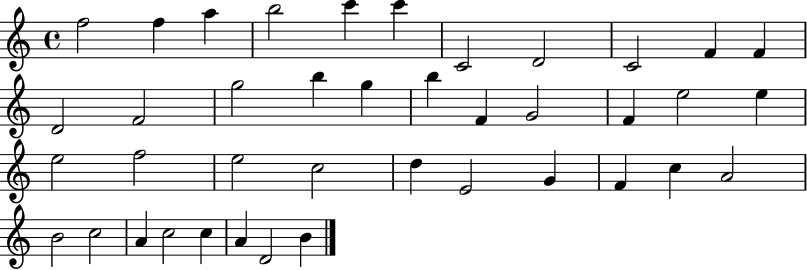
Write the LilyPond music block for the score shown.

{
  \clef treble
  \time 4/4
  \defaultTimeSignature
  \key c \major
  f''2 f''4 a''4 | b''2 c'''4 c'''4 | c'2 d'2 | c'2 f'4 f'4 | \break d'2 f'2 | g''2 b''4 g''4 | b''4 f'4 g'2 | f'4 e''2 e''4 | \break e''2 f''2 | e''2 c''2 | d''4 e'2 g'4 | f'4 c''4 a'2 | \break b'2 c''2 | a'4 c''2 c''4 | a'4 d'2 b'4 | \bar "|."
}